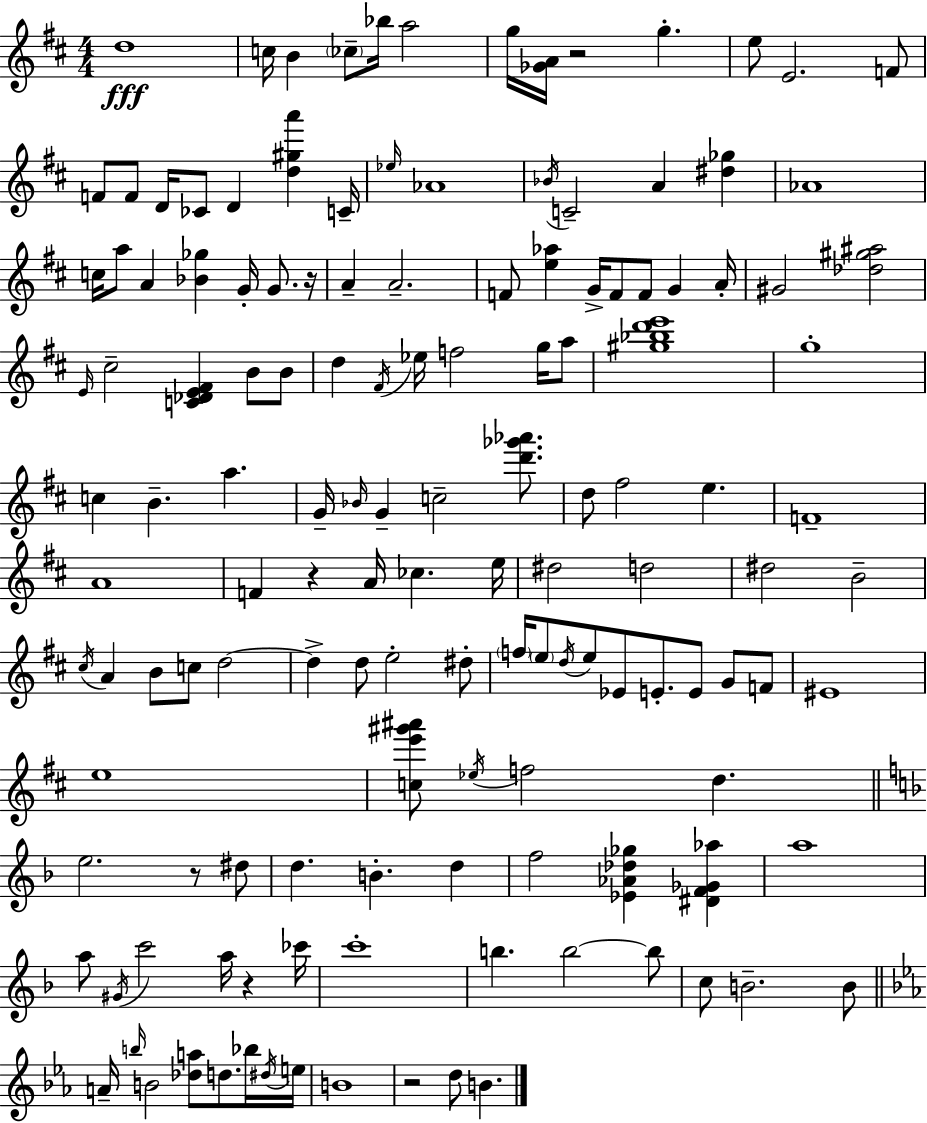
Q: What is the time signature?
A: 4/4